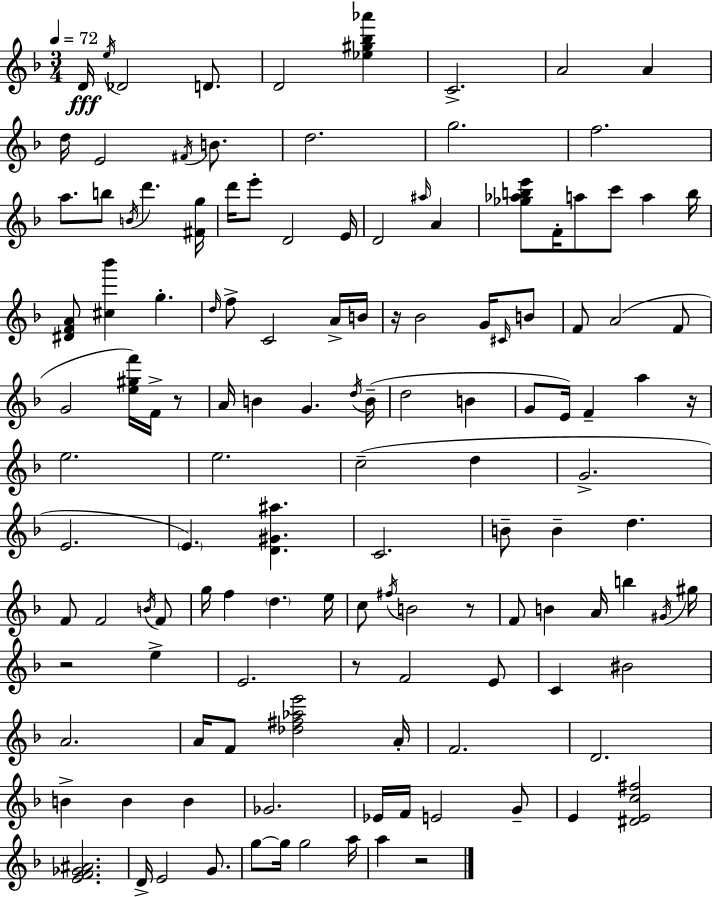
D4/s {E5/s} Db4/h D4/e. D4/h [Eb5,G#5,Bb5,Ab6]/q C4/h. A4/h A4/q D5/s E4/h {F#4/s} B4/e. D5/h. G5/h. F5/h. A5/e. B5/e {B4/s} D6/q. [F#4,G5]/s D6/s E6/e D4/h E4/s D4/h {A#5/s} A4/q [Gb5,Ab5,B5,E6]/e F4/s A5/e C6/e A5/q B5/s [D#4,F4,A4]/e [C#5,Bb6]/q G5/q. {D5/s} F5/e C4/h A4/s B4/s R/s Bb4/h G4/s {C#4/s} B4/e F4/e A4/h F4/e G4/h [E5,G#5,F6]/s F4/s R/e A4/s B4/q G4/q. {D5/s} B4/s D5/h B4/q G4/e E4/s F4/q A5/q R/s E5/h. E5/h. C5/h D5/q G4/h. E4/h. E4/q. [D4,G#4,A#5]/q. C4/h. B4/e B4/q D5/q. F4/e F4/h {B4/s} F4/e G5/s F5/q D5/q. E5/s C5/e {F#5/s} B4/h R/e F4/e B4/q A4/s B5/q {G#4/s} G#5/s R/h E5/q E4/h. R/e F4/h E4/e C4/q B#4/h A4/h. A4/s F4/e [Db5,F#5,Ab5,E6]/h A4/s F4/h. D4/h. B4/q B4/q B4/q Gb4/h. Eb4/s F4/s E4/h G4/e E4/q [D#4,E4,C5,F#5]/h [E4,F4,Gb4,A#4]/h. D4/s E4/h G4/e. G5/e G5/s G5/h A5/s A5/q R/h